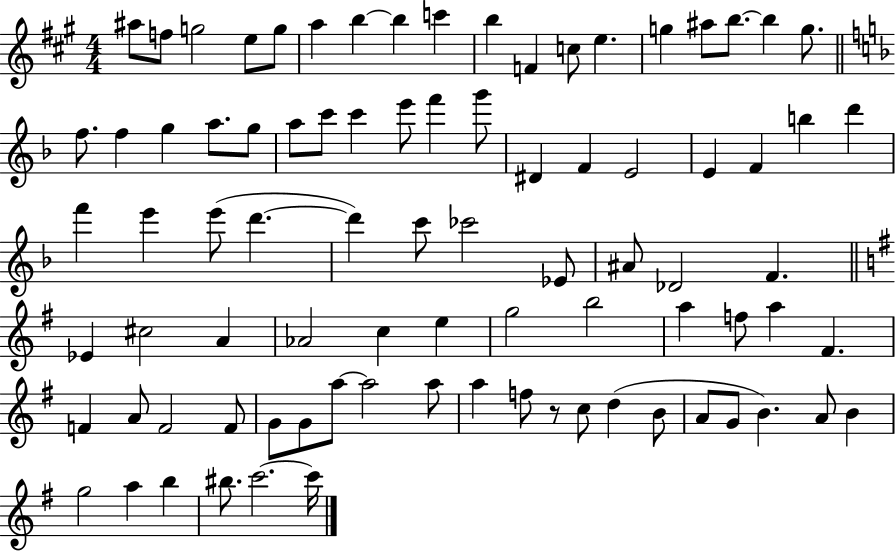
A#5/e F5/e G5/h E5/e G5/e A5/q B5/q B5/q C6/q B5/q F4/q C5/e E5/q. G5/q A#5/e B5/e. B5/q G5/e. F5/e. F5/q G5/q A5/e. G5/e A5/e C6/e C6/q E6/e F6/q G6/e D#4/q F4/q E4/h E4/q F4/q B5/q D6/q F6/q E6/q E6/e D6/q. D6/q C6/e Cb6/h Eb4/e A#4/e Db4/h F4/q. Eb4/q C#5/h A4/q Ab4/h C5/q E5/q G5/h B5/h A5/q F5/e A5/q F#4/q. F4/q A4/e F4/h F4/e G4/e G4/e A5/e A5/h A5/e A5/q F5/e R/e C5/e D5/q B4/e A4/e G4/e B4/q. A4/e B4/q G5/h A5/q B5/q B#5/e. C6/h. C6/s